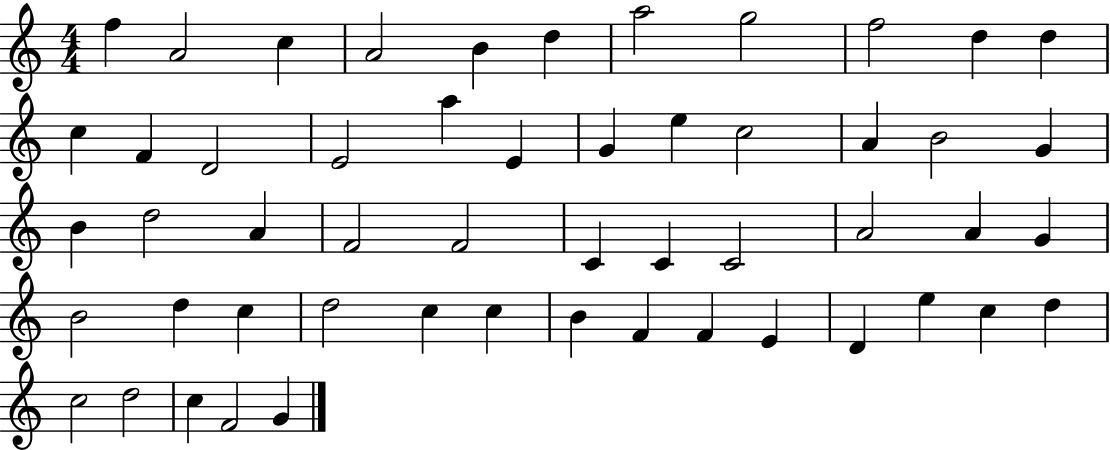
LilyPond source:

{
  \clef treble
  \numericTimeSignature
  \time 4/4
  \key c \major
  f''4 a'2 c''4 | a'2 b'4 d''4 | a''2 g''2 | f''2 d''4 d''4 | \break c''4 f'4 d'2 | e'2 a''4 e'4 | g'4 e''4 c''2 | a'4 b'2 g'4 | \break b'4 d''2 a'4 | f'2 f'2 | c'4 c'4 c'2 | a'2 a'4 g'4 | \break b'2 d''4 c''4 | d''2 c''4 c''4 | b'4 f'4 f'4 e'4 | d'4 e''4 c''4 d''4 | \break c''2 d''2 | c''4 f'2 g'4 | \bar "|."
}